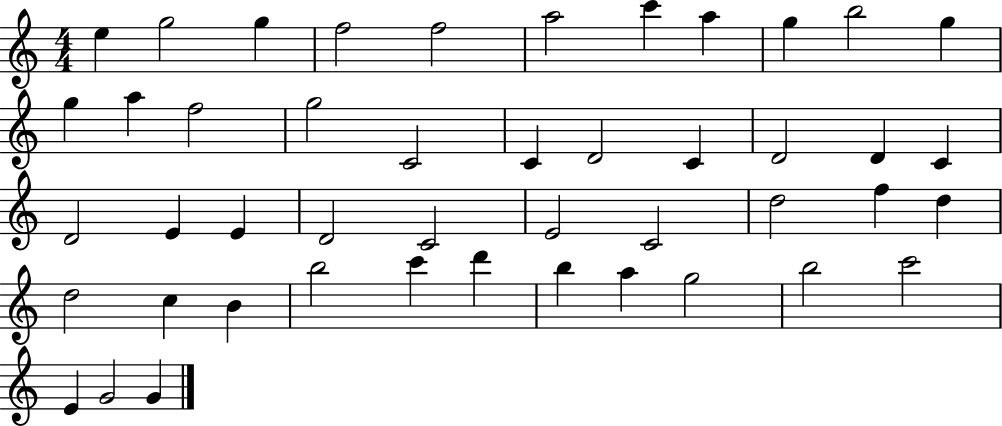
X:1
T:
M:4/4
L:1/8
K:C
e2 g4 g2 | f4 f4 | a4 c'2 a2 | g2 b4 g2 |
g2 a2 f4 | g4 C4 | C2 D4 C2 | D4 D2 C2 |
D4 E2 E2 | D4 C4 | E4 C4 | d4 f2 d2 |
d4 c2 B2 | b4 c'2 d'2 | b2 a2 g4 | b4 c'4 |
E2 G4 G2 |]